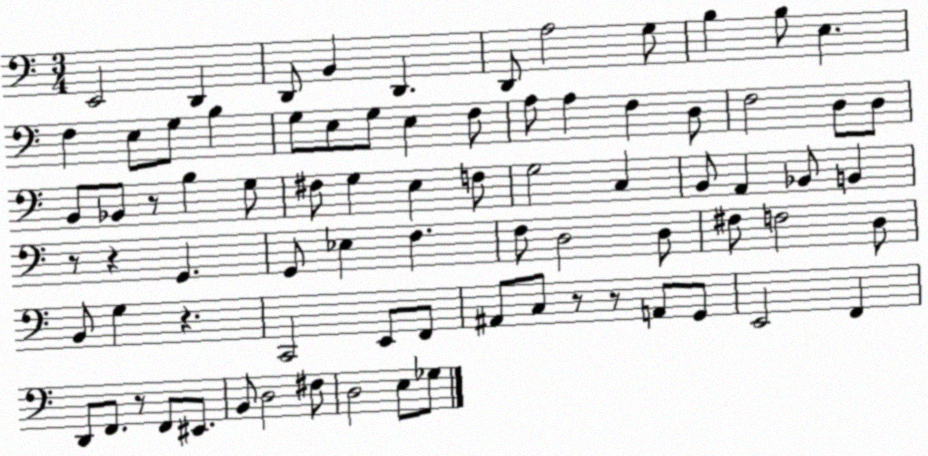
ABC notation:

X:1
T:
M:3/4
L:1/8
K:C clef=bass
E,,4 D,,2 | D,, B,,2 D,,3 | D,, A,4 G, | B,2 B, E,3 |
F,2 E, G, B,2 | G, E, G, E,2 F, | A, A,2 F,2 D, | F,4 D, D, |
B,, _B,, z =B,2 G, | ^F, G,2 E,2 =F, | G,4 C,2 | B,, A,,2 _B,, =B,,2 |
z z2 G,,3 | G,, _E,2 F,3 | F, D,4 D, | ^F, =F,4 D, |
B,, G,2 z3 | C,,4 E,, F,, | ^A,, C, z z =A,, G,, | E,,4 F,,2 |
D,, F,,3/2 z F,, ^E,,3/2 | B,, D,4 ^F, | D,4 E, _G, |]